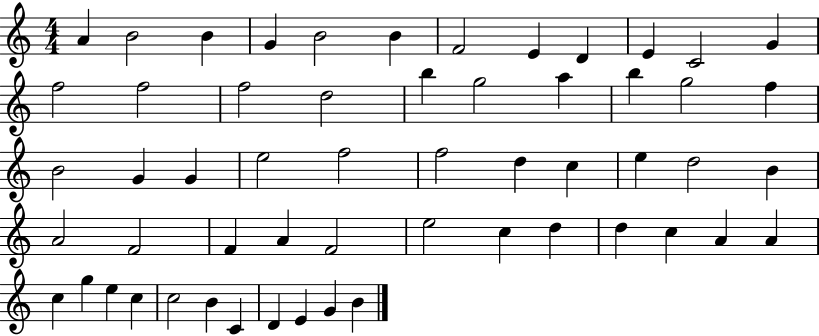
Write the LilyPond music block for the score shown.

{
  \clef treble
  \numericTimeSignature
  \time 4/4
  \key c \major
  a'4 b'2 b'4 | g'4 b'2 b'4 | f'2 e'4 d'4 | e'4 c'2 g'4 | \break f''2 f''2 | f''2 d''2 | b''4 g''2 a''4 | b''4 g''2 f''4 | \break b'2 g'4 g'4 | e''2 f''2 | f''2 d''4 c''4 | e''4 d''2 b'4 | \break a'2 f'2 | f'4 a'4 f'2 | e''2 c''4 d''4 | d''4 c''4 a'4 a'4 | \break c''4 g''4 e''4 c''4 | c''2 b'4 c'4 | d'4 e'4 g'4 b'4 | \bar "|."
}